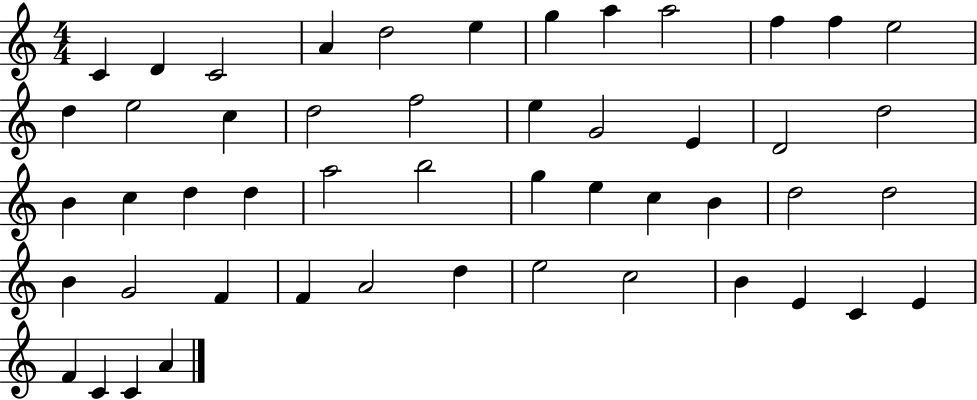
{
  \clef treble
  \numericTimeSignature
  \time 4/4
  \key c \major
  c'4 d'4 c'2 | a'4 d''2 e''4 | g''4 a''4 a''2 | f''4 f''4 e''2 | \break d''4 e''2 c''4 | d''2 f''2 | e''4 g'2 e'4 | d'2 d''2 | \break b'4 c''4 d''4 d''4 | a''2 b''2 | g''4 e''4 c''4 b'4 | d''2 d''2 | \break b'4 g'2 f'4 | f'4 a'2 d''4 | e''2 c''2 | b'4 e'4 c'4 e'4 | \break f'4 c'4 c'4 a'4 | \bar "|."
}